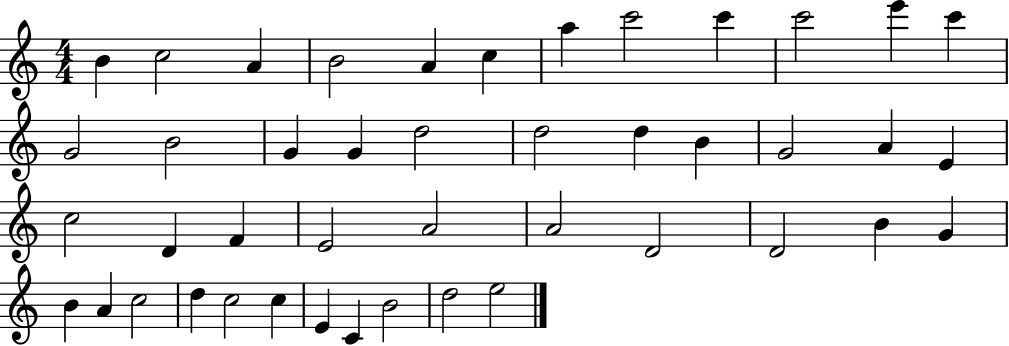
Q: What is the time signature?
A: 4/4